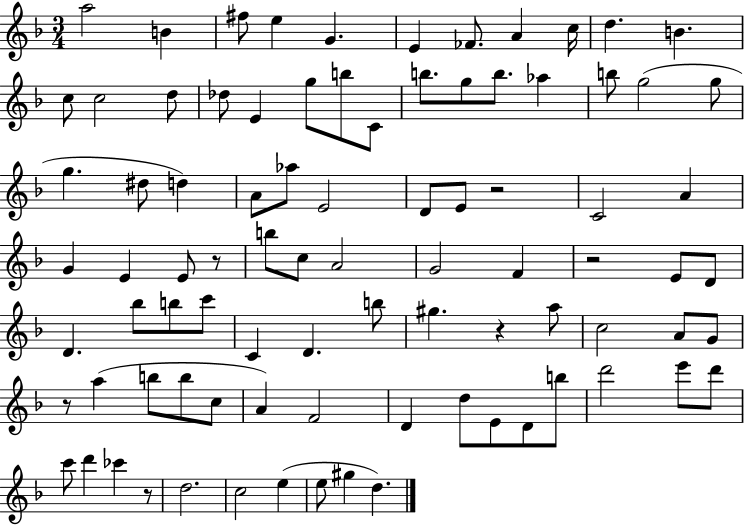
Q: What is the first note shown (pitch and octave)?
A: A5